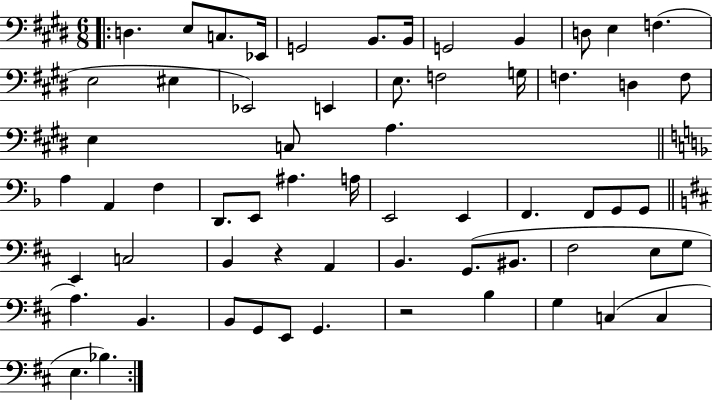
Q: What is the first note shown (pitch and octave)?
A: D3